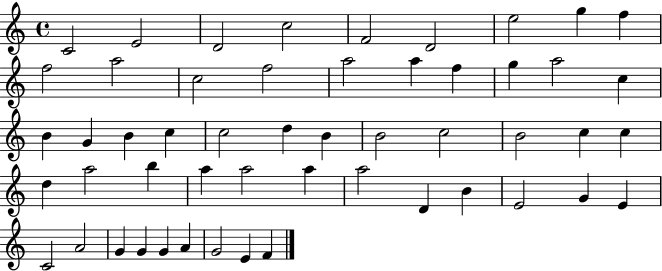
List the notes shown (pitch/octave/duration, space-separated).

C4/h E4/h D4/h C5/h F4/h D4/h E5/h G5/q F5/q F5/h A5/h C5/h F5/h A5/h A5/q F5/q G5/q A5/h C5/q B4/q G4/q B4/q C5/q C5/h D5/q B4/q B4/h C5/h B4/h C5/q C5/q D5/q A5/h B5/q A5/q A5/h A5/q A5/h D4/q B4/q E4/h G4/q E4/q C4/h A4/h G4/q G4/q G4/q A4/q G4/h E4/q F4/q